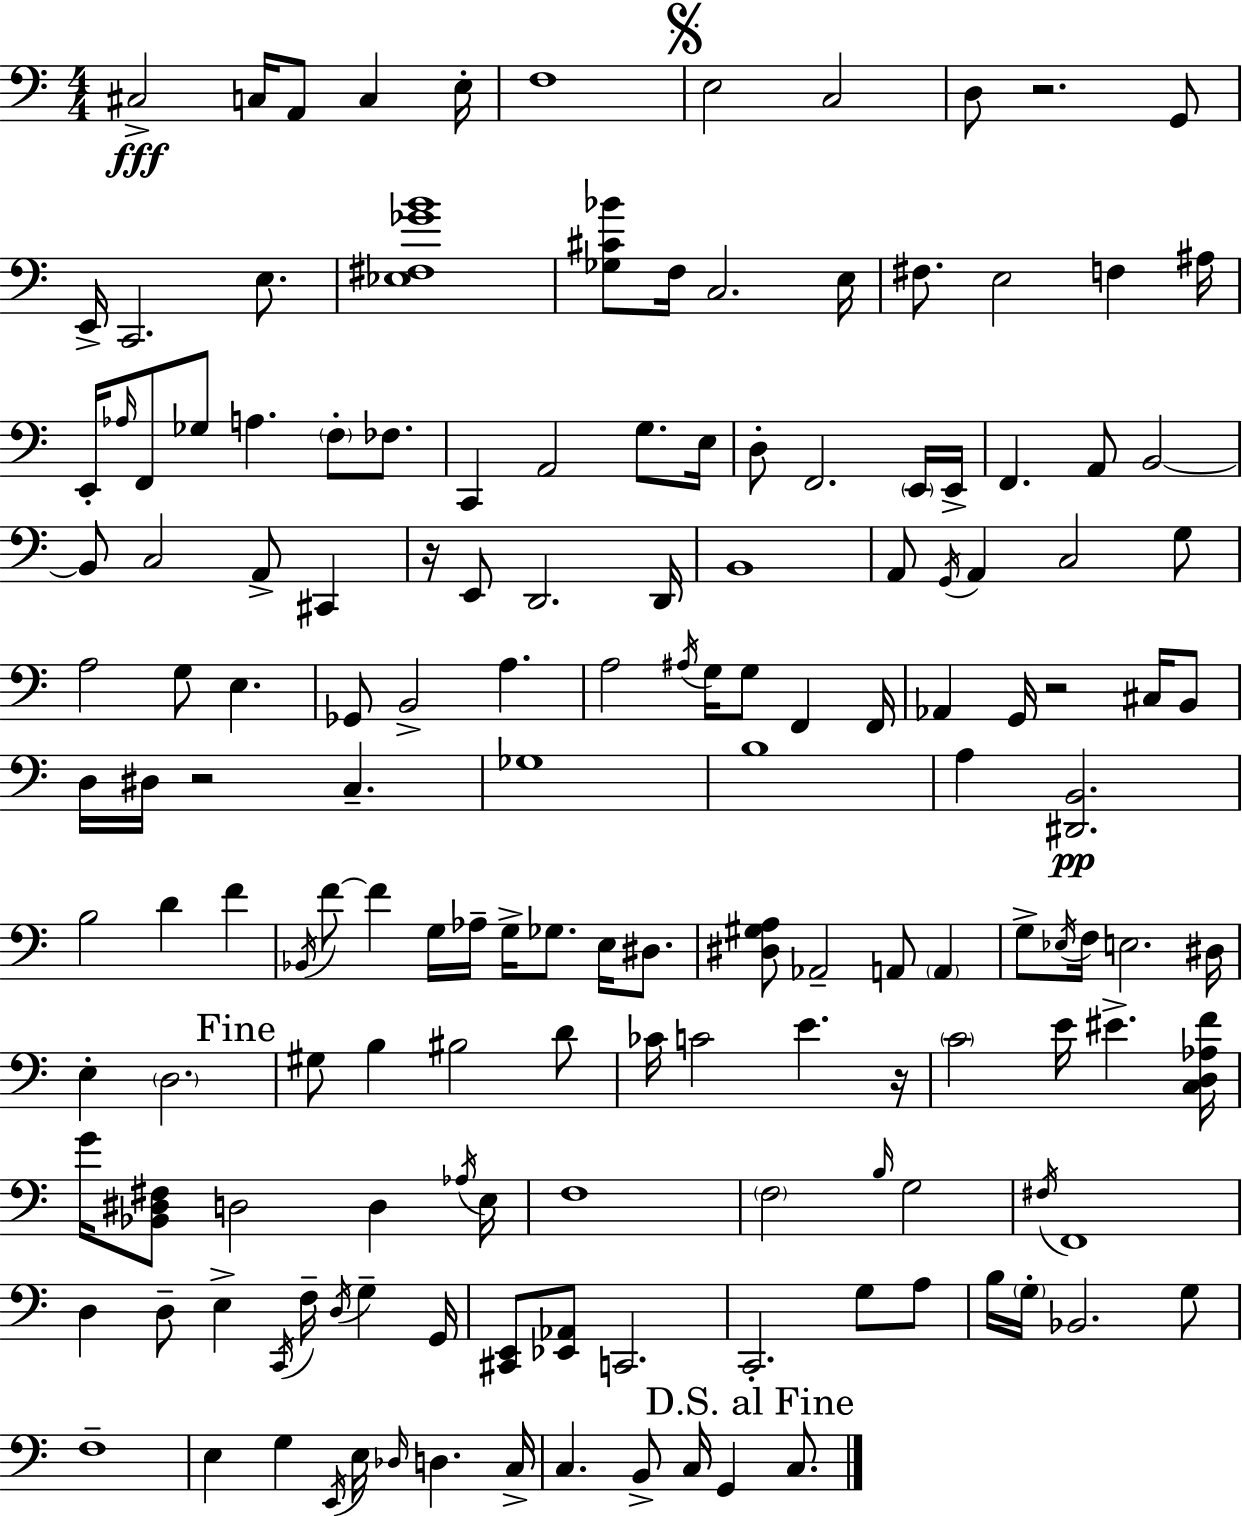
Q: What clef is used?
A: bass